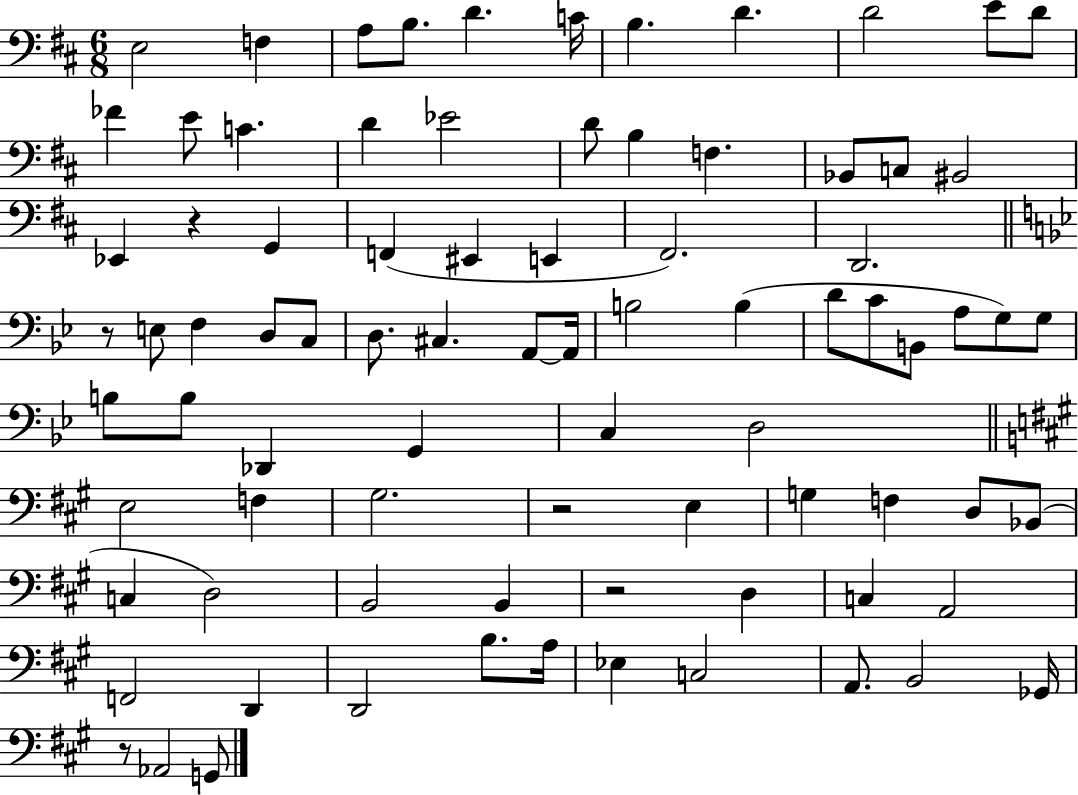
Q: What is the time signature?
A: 6/8